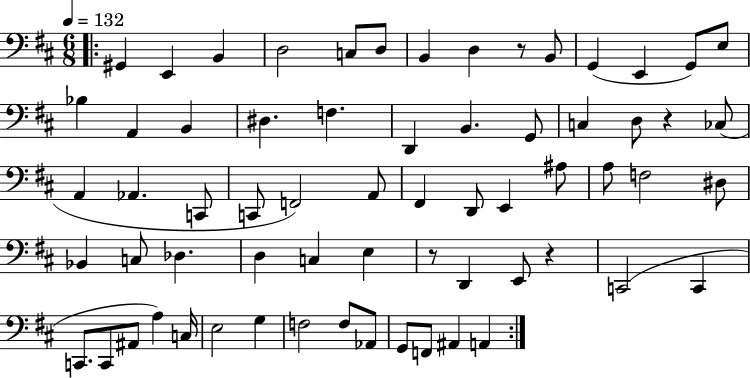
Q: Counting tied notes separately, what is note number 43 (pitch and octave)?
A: E3